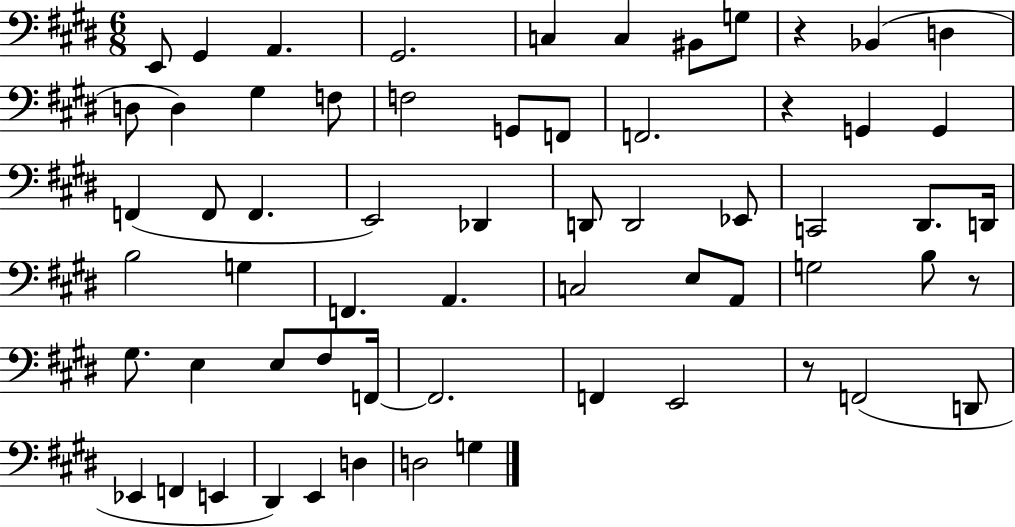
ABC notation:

X:1
T:
M:6/8
L:1/8
K:E clef=bass
E,, G,,2 A,,3 | G,,6 | =C,2 =C,2 ^B,, =G, | z2 (_B,,2 =D,2 |
=D, =D,2) G,2 =F, | =F,4 =G,, =F,, | =F,,6 | z2 =G,,2 =G,,2 |
(=F,,2 =F,, =F,,3 | E,,4) _D,,2 | =D,, =D,,4 _E,, | =C,,4 D,,3/2 =D,,/2 |
B,4 =G,2 | =F,,3 A,,3 | =C,4 E, A,, | =G,4 B, z |
G,3/2 E,2 E, F, =F,,/2- | =F,,6 | =F,,2 E,,4 | z (=F,,4 =D,, |
_E,,2 =F,,2 =E,,2 | D,,2) E,,2 =D,2 | =D,4 =G,2 |]